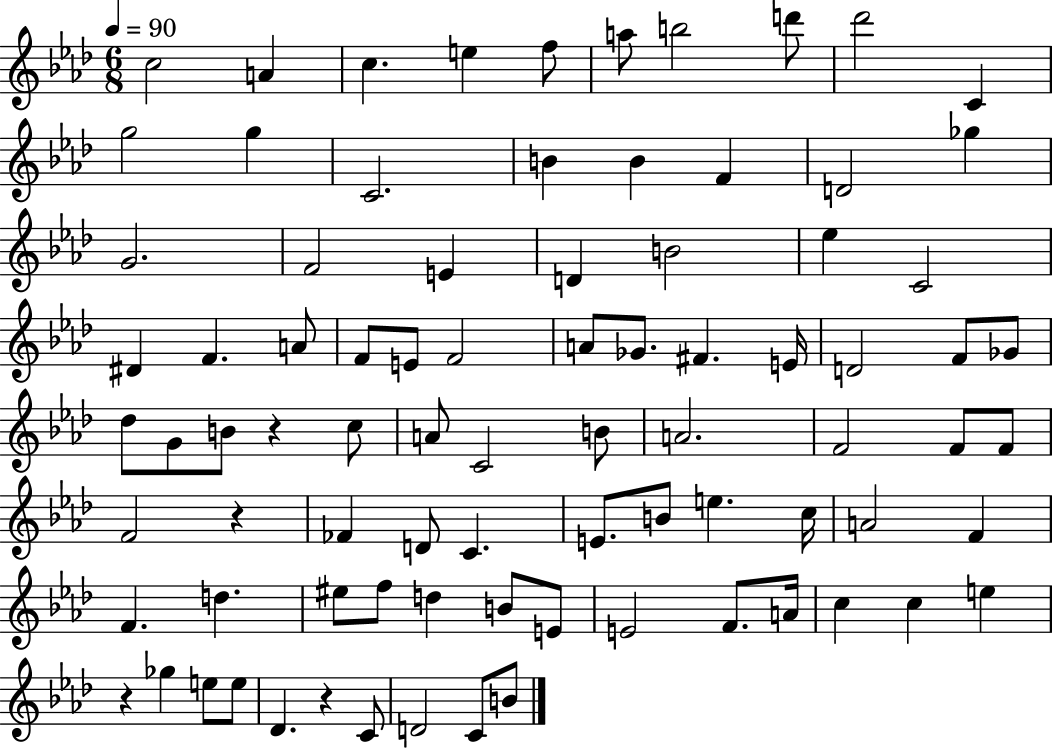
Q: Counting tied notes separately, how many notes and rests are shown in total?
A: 84